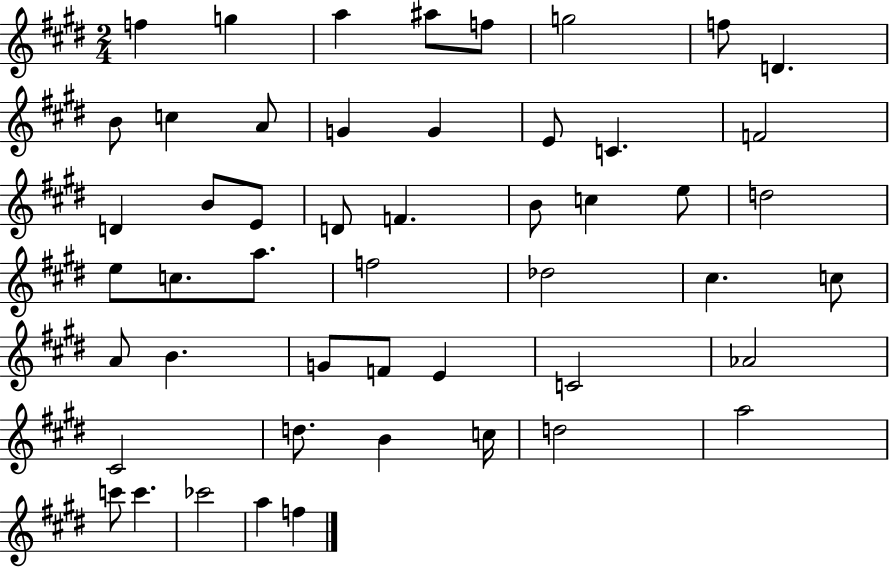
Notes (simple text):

F5/q G5/q A5/q A#5/e F5/e G5/h F5/e D4/q. B4/e C5/q A4/e G4/q G4/q E4/e C4/q. F4/h D4/q B4/e E4/e D4/e F4/q. B4/e C5/q E5/e D5/h E5/e C5/e. A5/e. F5/h Db5/h C#5/q. C5/e A4/e B4/q. G4/e F4/e E4/q C4/h Ab4/h C#4/h D5/e. B4/q C5/s D5/h A5/h C6/e C6/q. Cb6/h A5/q F5/q